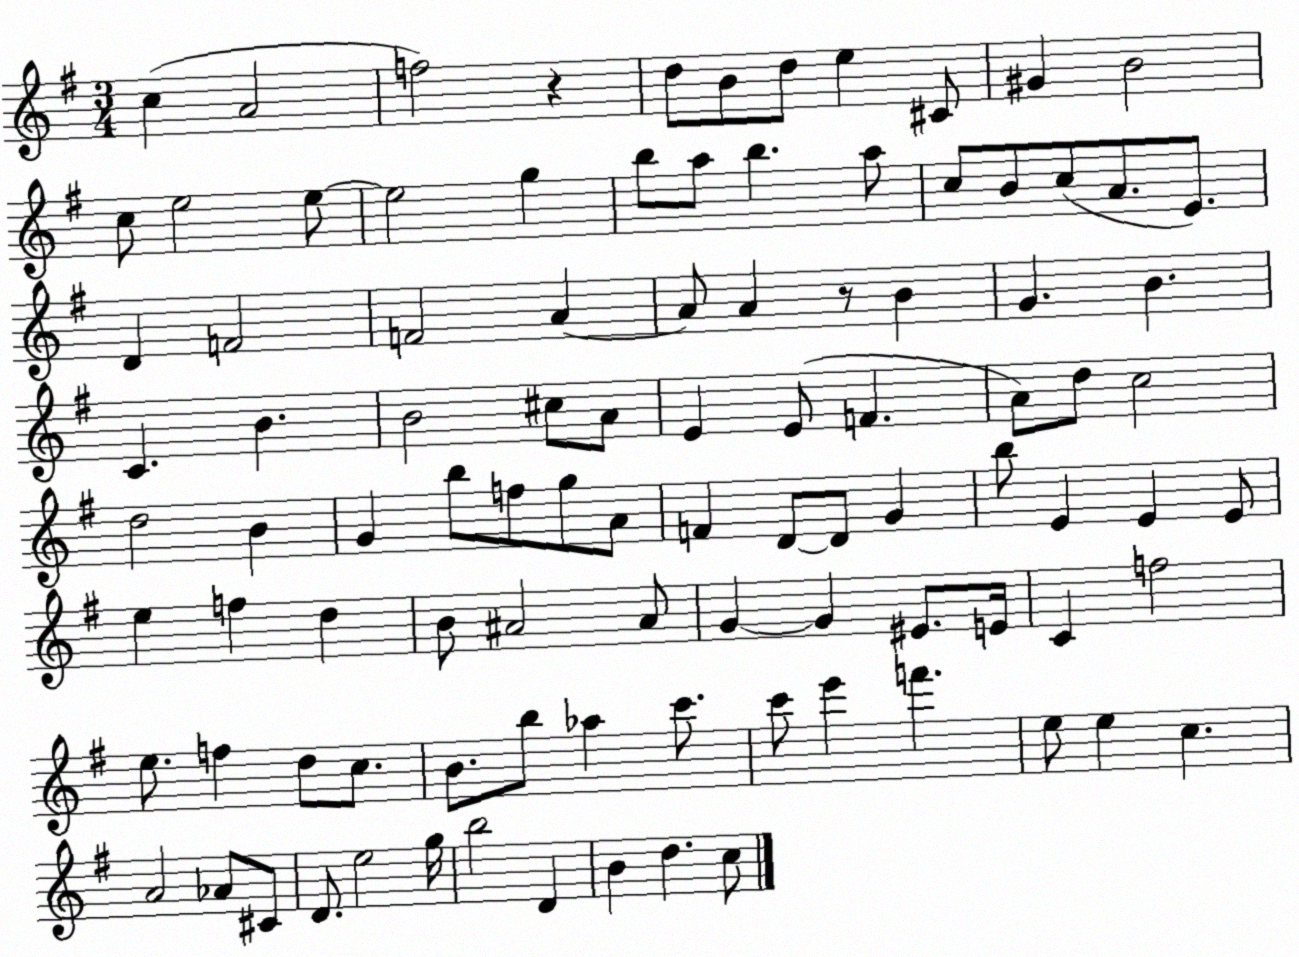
X:1
T:
M:3/4
L:1/8
K:G
(c2 A4 | =f4) z2 | d B d e2 ^C | ^G2 B4 |
c e4 e- | e4 g2 | b a b3 a | c B (c A3/2 E3/2) |
D2 =F4 | =F4 A2- | A A2 z B2 | G3 B3 |
C3 B3 | B4 ^c A | E2 (E =F3 | A) d c4 |
d4 B2 | G2 b =f g A | =F2 D- D G2 | b E2 E2 E |
e2 =f2 d2 | B ^A4 ^A | G2- G2 ^E3/2 =E/2 | C2 =f4 |
e3/2 =f2 d c3/2 | B3/2 b _a2 c'3/2 | c' e'2 =f'3 | e e2 c3 |
A4 _A ^C | D3/2 e4 g/2 | b4 D2 | B2 d3 c |]